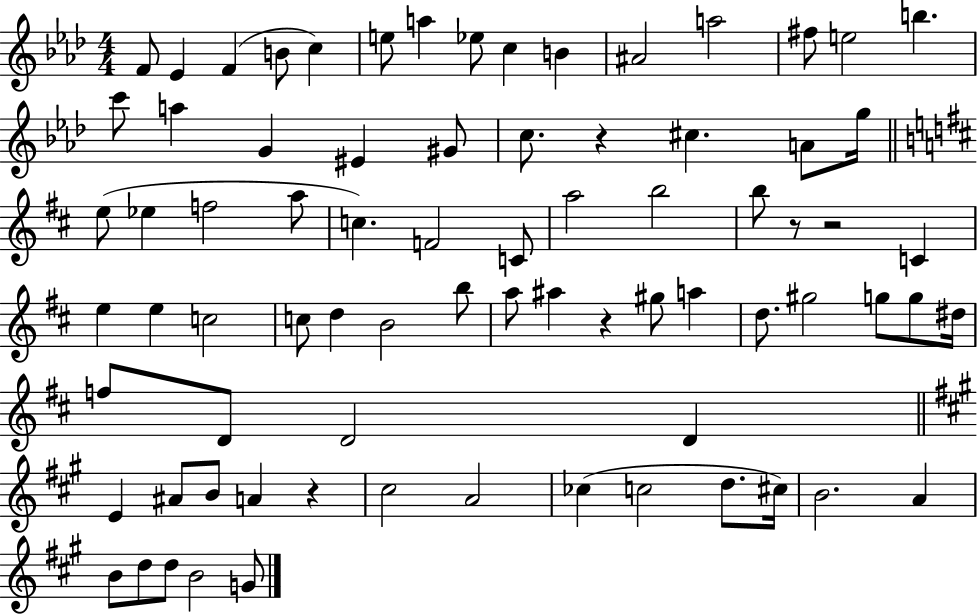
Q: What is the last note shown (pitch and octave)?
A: G4